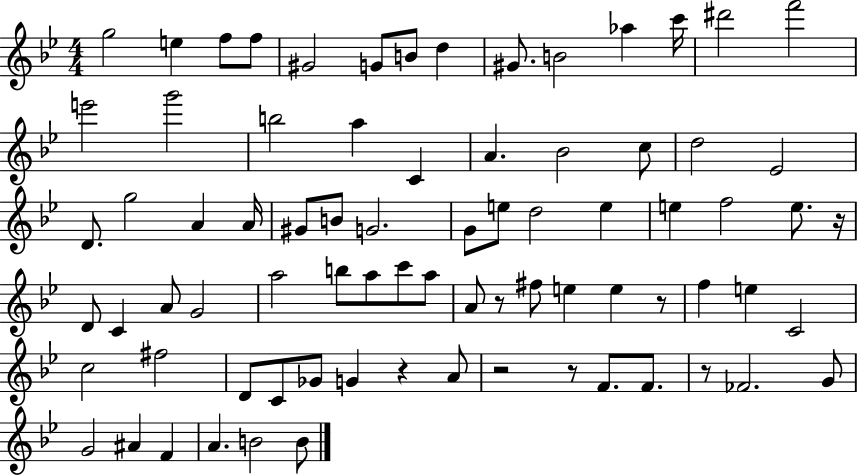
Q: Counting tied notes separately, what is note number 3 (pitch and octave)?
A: F5